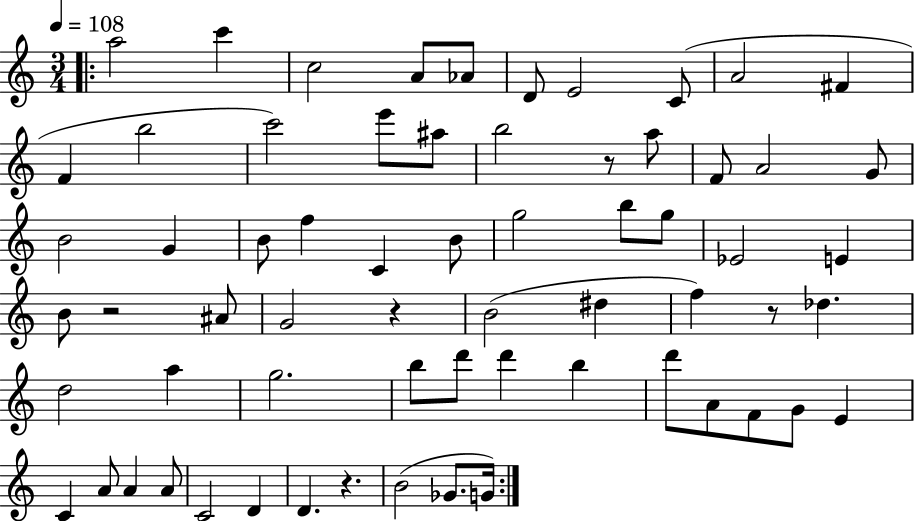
{
  \clef treble
  \numericTimeSignature
  \time 3/4
  \key c \major
  \tempo 4 = 108
  \repeat volta 2 { \bar ".|:" a''2 c'''4 | c''2 a'8 aes'8 | d'8 e'2 c'8( | a'2 fis'4 | \break f'4 b''2 | c'''2) e'''8 ais''8 | b''2 r8 a''8 | f'8 a'2 g'8 | \break b'2 g'4 | b'8 f''4 c'4 b'8 | g''2 b''8 g''8 | ees'2 e'4 | \break b'8 r2 ais'8 | g'2 r4 | b'2( dis''4 | f''4) r8 des''4. | \break d''2 a''4 | g''2. | b''8 d'''8 d'''4 b''4 | d'''8 a'8 f'8 g'8 e'4 | \break c'4 a'8 a'4 a'8 | c'2 d'4 | d'4. r4. | b'2( ges'8. g'16) | \break }
}